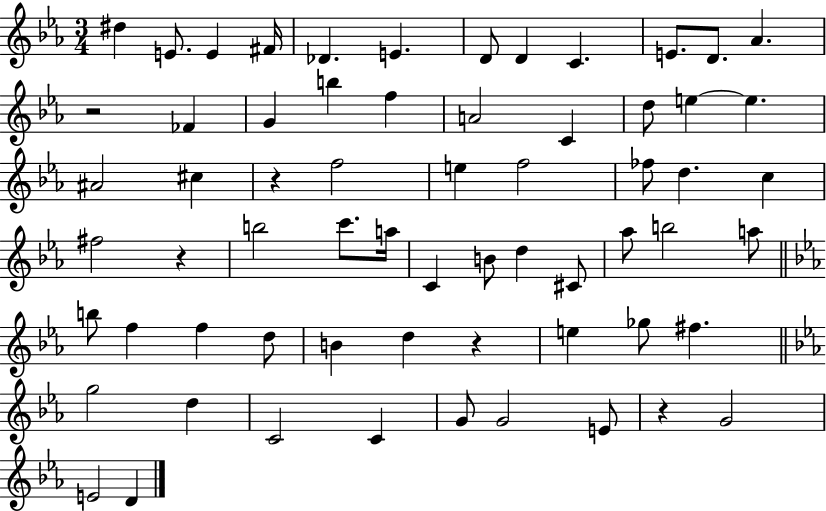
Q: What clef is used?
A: treble